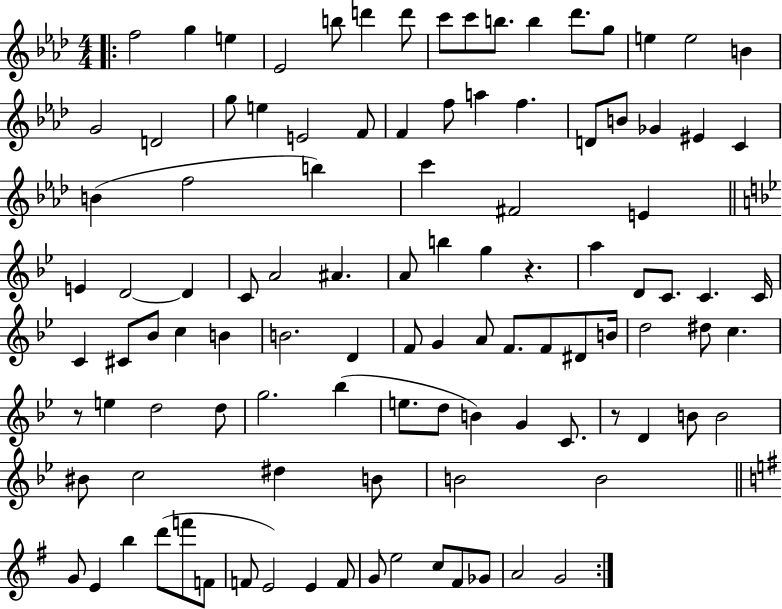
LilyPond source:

{
  \clef treble
  \numericTimeSignature
  \time 4/4
  \key aes \major
  \repeat volta 2 { \bar ".|:" f''2 g''4 e''4 | ees'2 b''8 d'''4 d'''8 | c'''8 c'''8 b''8. b''4 des'''8. g''8 | e''4 e''2 b'4 | \break g'2 d'2 | g''8 e''4 e'2 f'8 | f'4 f''8 a''4 f''4. | d'8 b'8 ges'4 eis'4 c'4 | \break b'4( f''2 b''4) | c'''4 fis'2 e'4 | \bar "||" \break \key bes \major e'4 d'2~ d'4 | c'8 a'2 ais'4. | a'8 b''4 g''4 r4. | a''4 d'8 c'8. c'4. c'16 | \break c'4 cis'8 bes'8 c''4 b'4 | b'2. d'4 | f'8 g'4 a'8 f'8. f'8 dis'8 b'16 | d''2 dis''8 c''4. | \break r8 e''4 d''2 d''8 | g''2. bes''4( | e''8. d''8 b'4) g'4 c'8. | r8 d'4 b'8 b'2 | \break bis'8 c''2 dis''4 b'8 | b'2 b'2 | \bar "||" \break \key g \major g'8 e'4 b''4 d'''8( f'''8 f'8 | f'8 e'2) e'4 f'8 | g'8 e''2 c''8 fis'8 ges'8 | a'2 g'2 | \break }
}